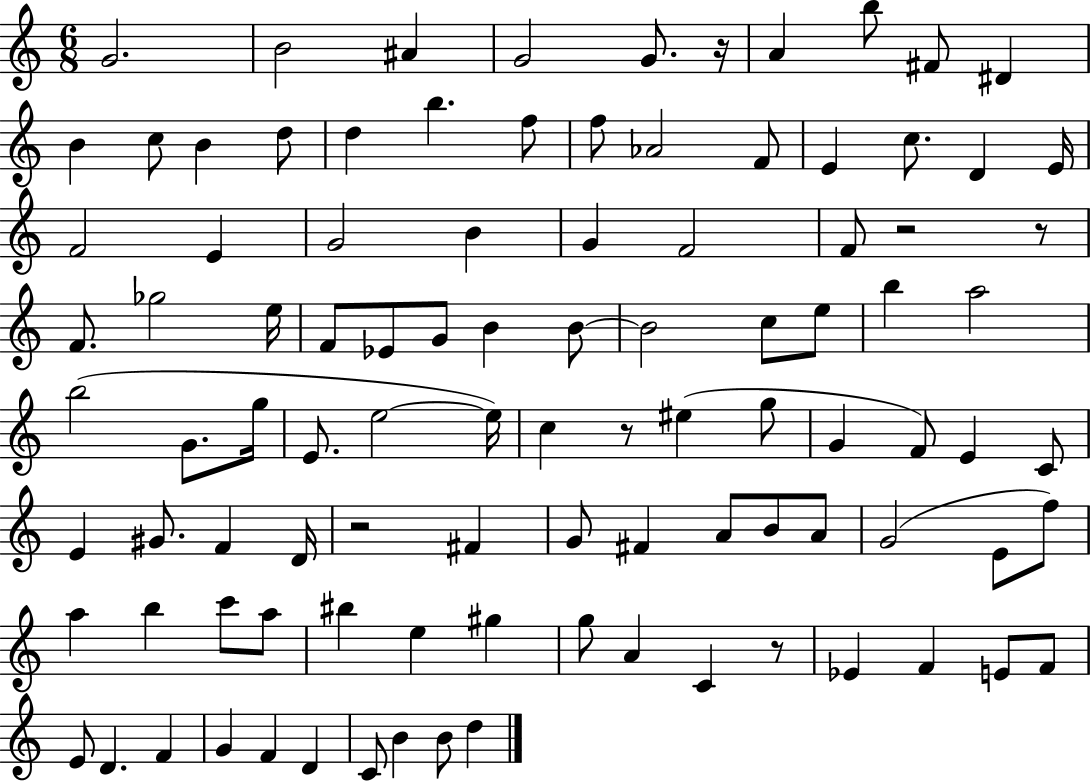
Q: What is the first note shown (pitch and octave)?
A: G4